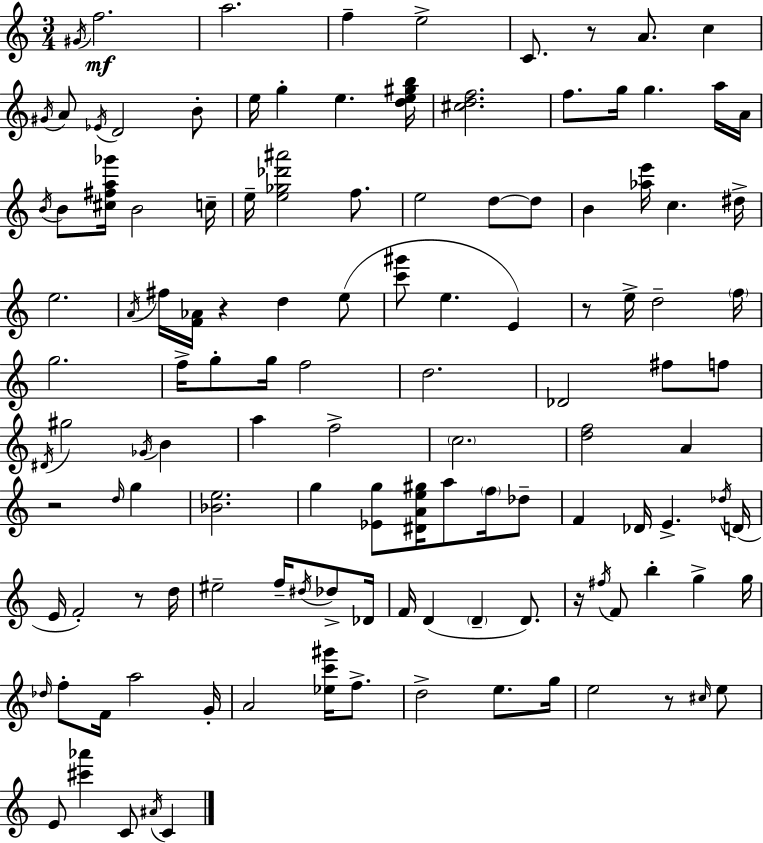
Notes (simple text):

{G#4/s} F5/h. A5/h. F5/q E5/h C4/e. R/e A4/e. C5/q {G#4/s} A4/e {Eb4/s} D4/h B4/e E5/s G5/q E5/q. [D5,E5,G#5,B5]/s [C#5,D5,F5]/h. F5/e. G5/s G5/q. A5/s A4/s {B4/s} B4/e [C#5,F#5,A5,Gb6]/s B4/h C5/s E5/s [E5,Gb5,Db6,A#6]/h F5/e. E5/h D5/e D5/e B4/q [Ab5,E6]/s C5/q. D#5/s E5/h. {A4/s} F#5/s [F4,Ab4]/s R/q D5/q E5/e [C6,G#6]/e E5/q. E4/q R/e E5/s D5/h F5/s G5/h. F5/s G5/e G5/s F5/h D5/h. Db4/h F#5/e F5/e {D#4/s} G#5/h {Gb4/s} B4/q A5/q F5/h C5/h. [D5,F5]/h A4/q R/h {D5/s} G5/q [Bb4,E5]/h. G5/q [Eb4,G5]/e [D#4,A4,E5,G#5]/s A5/e F5/s Db5/e F4/q Db4/s E4/q. {Db5/s} D4/s E4/s F4/h R/e D5/s E#5/h F5/s {D#5/s} Db5/e Db4/s F4/s D4/q D4/q D4/e. R/s {F#5/s} F4/e B5/q G5/q G5/s {Db5/s} F5/e F4/s A5/h G4/s A4/h [Eb5,C6,G#6]/s F5/e. D5/h E5/e. G5/s E5/h R/e {C#5/s} E5/e E4/e [C#6,Ab6]/q C4/e {A#4/s} C4/q